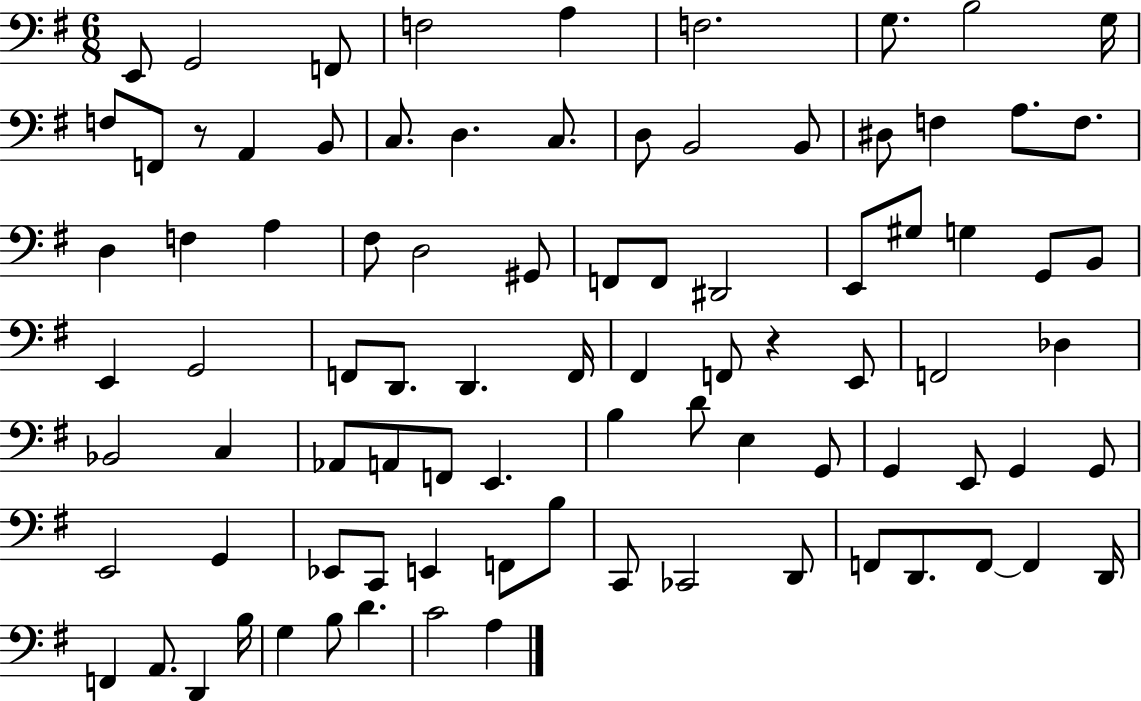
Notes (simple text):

E2/e G2/h F2/e F3/h A3/q F3/h. G3/e. B3/h G3/s F3/e F2/e R/e A2/q B2/e C3/e. D3/q. C3/e. D3/e B2/h B2/e D#3/e F3/q A3/e. F3/e. D3/q F3/q A3/q F#3/e D3/h G#2/e F2/e F2/e D#2/h E2/e G#3/e G3/q G2/e B2/e E2/q G2/h F2/e D2/e. D2/q. F2/s F#2/q F2/e R/q E2/e F2/h Db3/q Bb2/h C3/q Ab2/e A2/e F2/e E2/q. B3/q D4/e E3/q G2/e G2/q E2/e G2/q G2/e E2/h G2/q Eb2/e C2/e E2/q F2/e B3/e C2/e Cb2/h D2/e F2/e D2/e. F2/e F2/q D2/s F2/q A2/e. D2/q B3/s G3/q B3/e D4/q. C4/h A3/q